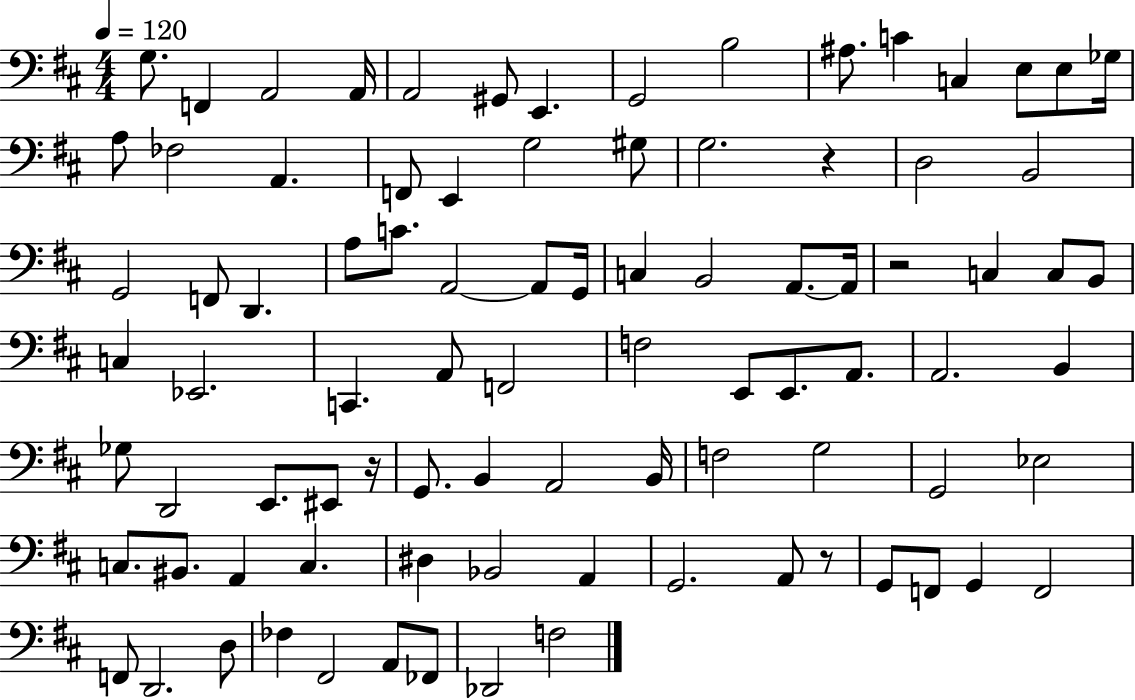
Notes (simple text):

G3/e. F2/q A2/h A2/s A2/h G#2/e E2/q. G2/h B3/h A#3/e. C4/q C3/q E3/e E3/e Gb3/s A3/e Fb3/h A2/q. F2/e E2/q G3/h G#3/e G3/h. R/q D3/h B2/h G2/h F2/e D2/q. A3/e C4/e. A2/h A2/e G2/s C3/q B2/h A2/e. A2/s R/h C3/q C3/e B2/e C3/q Eb2/h. C2/q. A2/e F2/h F3/h E2/e E2/e. A2/e. A2/h. B2/q Gb3/e D2/h E2/e. E#2/e R/s G2/e. B2/q A2/h B2/s F3/h G3/h G2/h Eb3/h C3/e. B#2/e. A2/q C3/q. D#3/q Bb2/h A2/q G2/h. A2/e R/e G2/e F2/e G2/q F2/h F2/e D2/h. D3/e Fb3/q F#2/h A2/e Fb2/e Db2/h F3/h